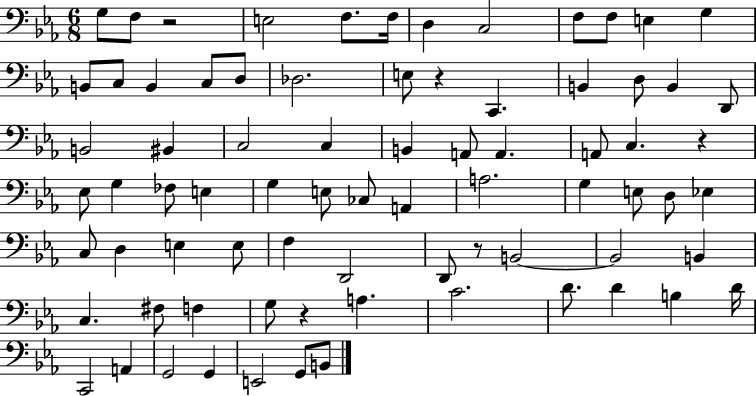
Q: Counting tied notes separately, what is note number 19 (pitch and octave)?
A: C2